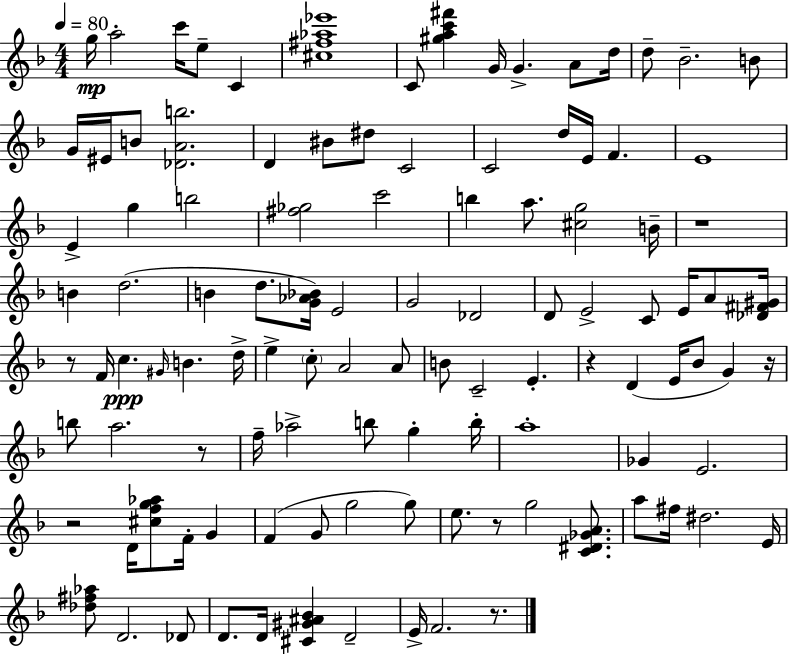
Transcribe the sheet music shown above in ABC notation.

X:1
T:
M:4/4
L:1/8
Q:1/4=80
K:F
!mp!g/2 .a4 c'/2 !tenuto!e C2 | [^c^f_a_e']8 | C [^gac'^f']2 =G/2 !accent!=G3 A d/2 | !tenuto!d !tenuto!B6 =B |
G/2 ^E/2 =B [_DA=b]6 | D2 ^B ^d C4 | C4 d/2 E/2 F3 | E8 |
!accent!E2 g2 =b4 | [^f_g]4 c'4 | =b2 a3/2 [^cg]4 !tenuto!=B/2 | z8 |
=B2 (d6 | =B2 d3/2 [G_A_B]/2) E4 | G4 _D4 | D !accent!E4 C E/2 A [_D^F^G]/2 |
z F/2 !ppp!c3 {^G/2} =B3 !accent!d/2 | !accent!e2 .c A4 A | =B !tenuto!C4 .E3 | z2 (D2 E/2 B G2) z/2 |
=b a6 z | !tenuto!f/2 !accent!_a4 =b .g2 .=b/2 | .a8 | _G2 E6 |
z4 D/2 [^cfg_a] .F/2 G2 | (F2 G g4 g) | e3/2 z g4 [C^D_GA]3/2 | a ^f/2 ^d6 E/2 |
[_d^f_a] =D6 _D | D3/2 D/2 [^C^G^AB]2 !tenuto!D4 | !accent!E/2 F6 z3/2 |]